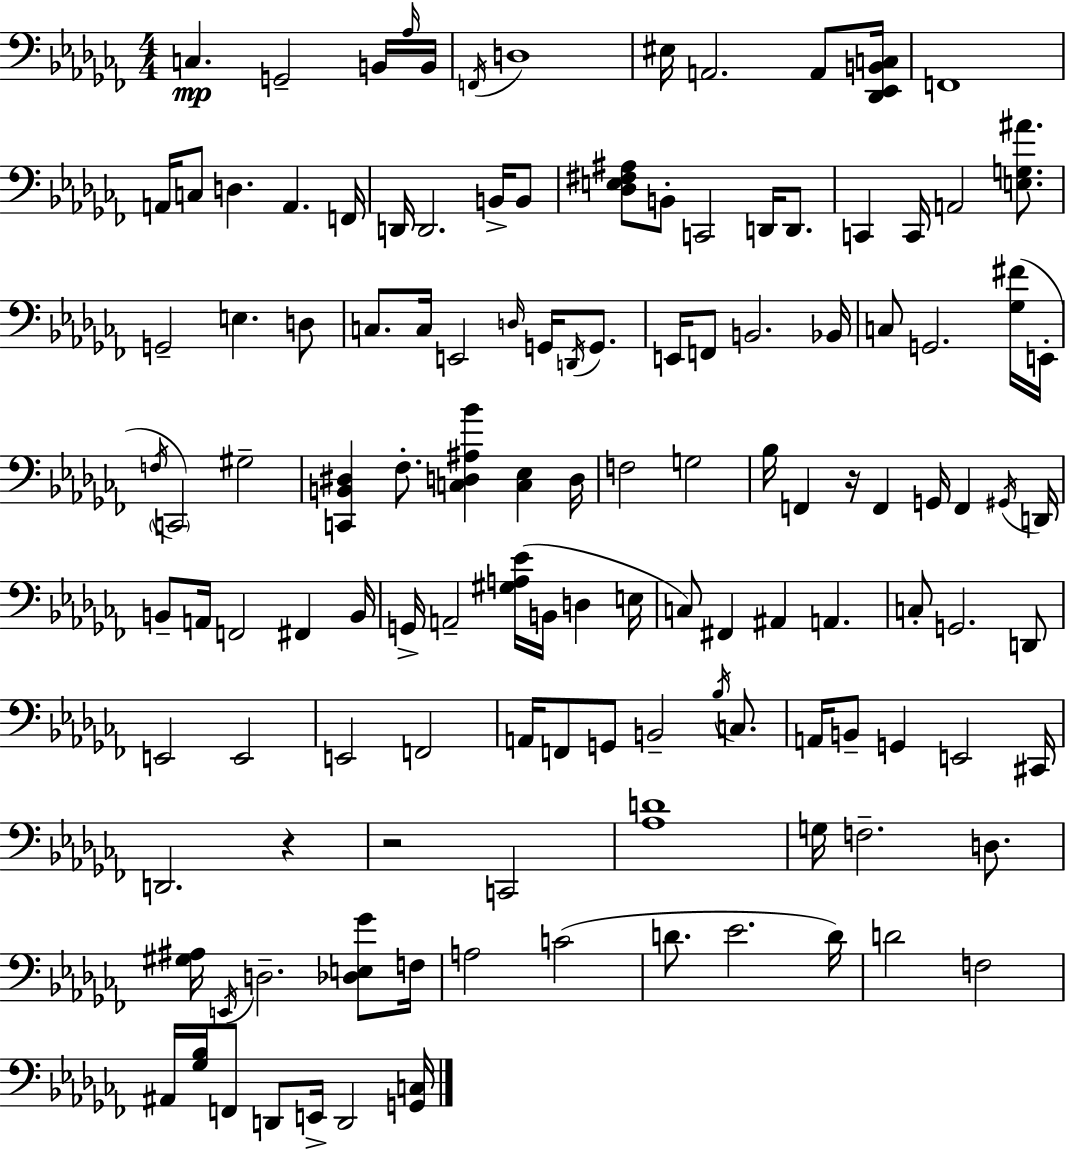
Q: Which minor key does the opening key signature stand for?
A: Ab minor